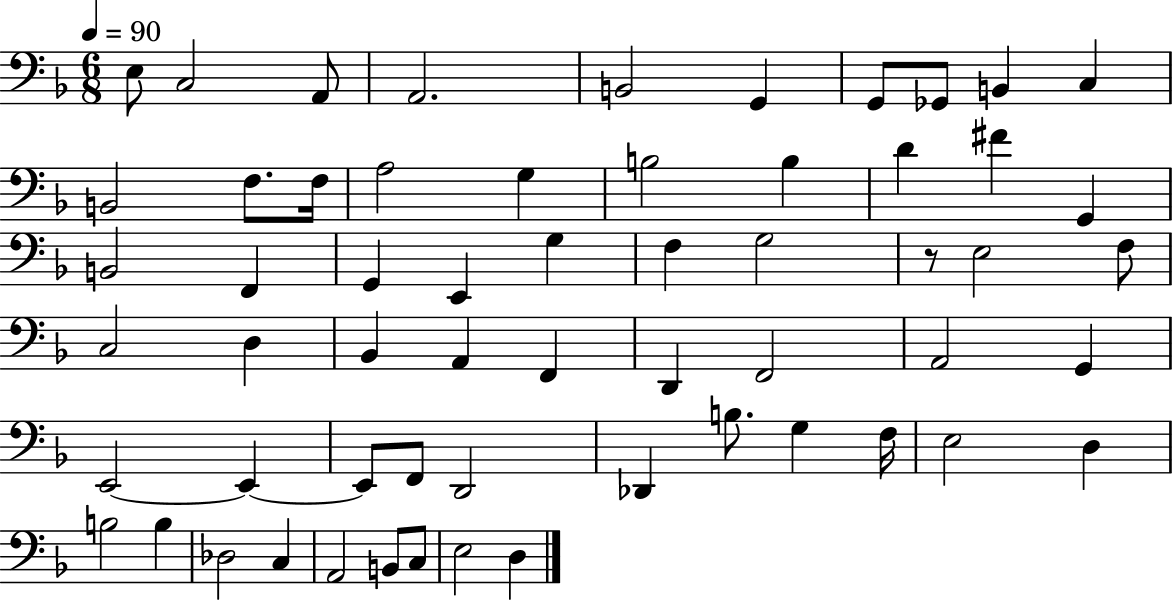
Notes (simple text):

E3/e C3/h A2/e A2/h. B2/h G2/q G2/e Gb2/e B2/q C3/q B2/h F3/e. F3/s A3/h G3/q B3/h B3/q D4/q F#4/q G2/q B2/h F2/q G2/q E2/q G3/q F3/q G3/h R/e E3/h F3/e C3/h D3/q Bb2/q A2/q F2/q D2/q F2/h A2/h G2/q E2/h E2/q E2/e F2/e D2/h Db2/q B3/e. G3/q F3/s E3/h D3/q B3/h B3/q Db3/h C3/q A2/h B2/e C3/e E3/h D3/q